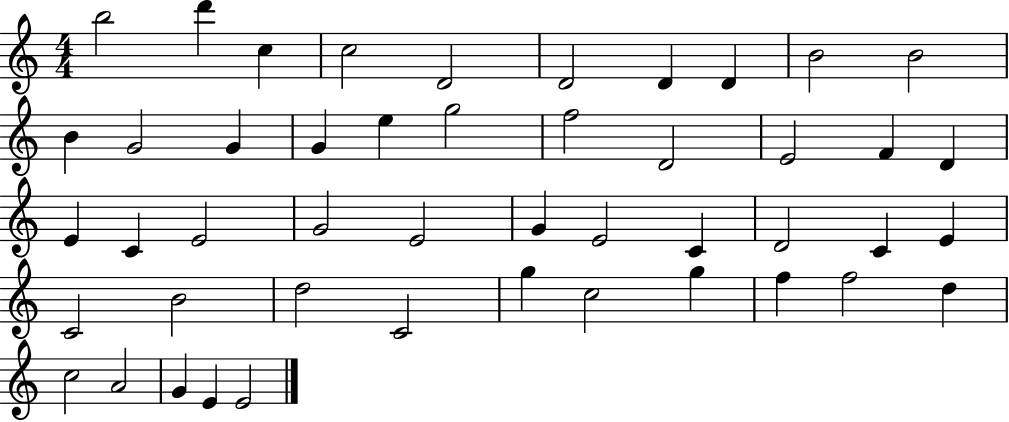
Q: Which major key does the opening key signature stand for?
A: C major